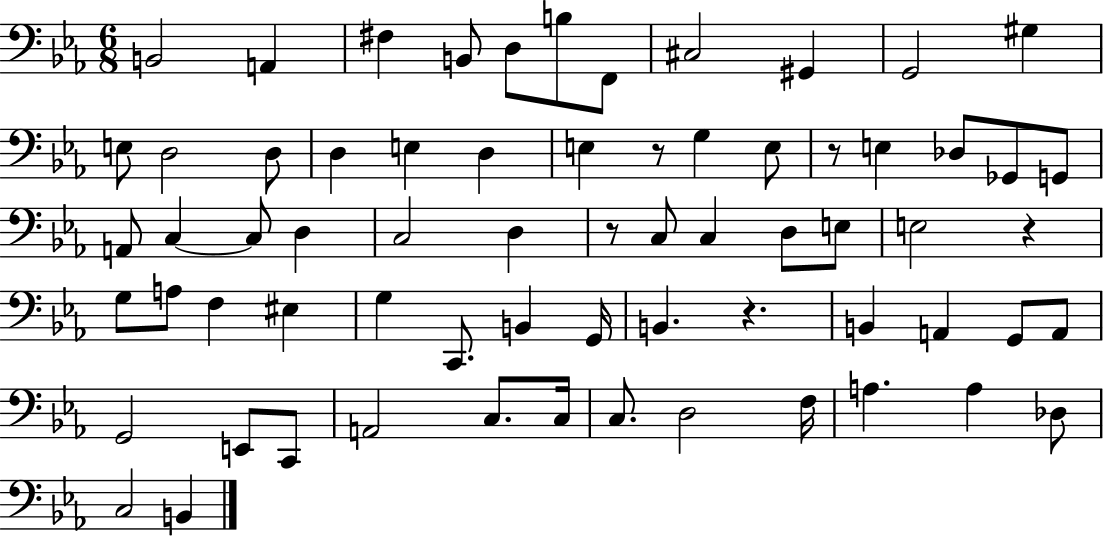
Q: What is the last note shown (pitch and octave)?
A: B2